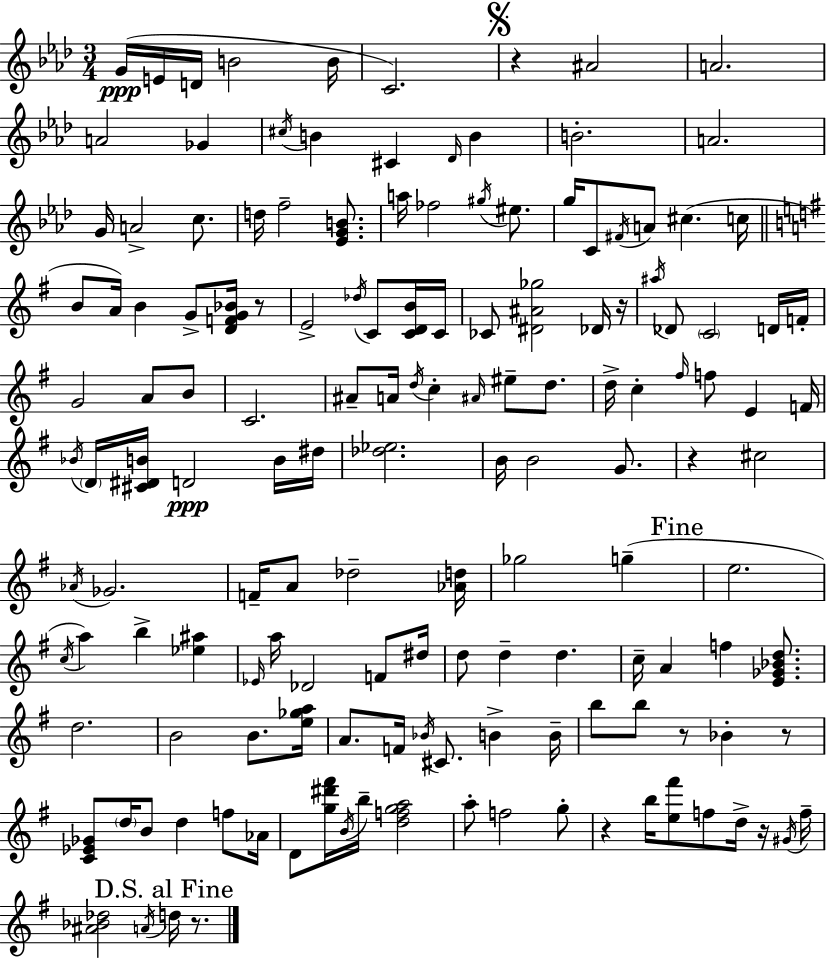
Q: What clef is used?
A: treble